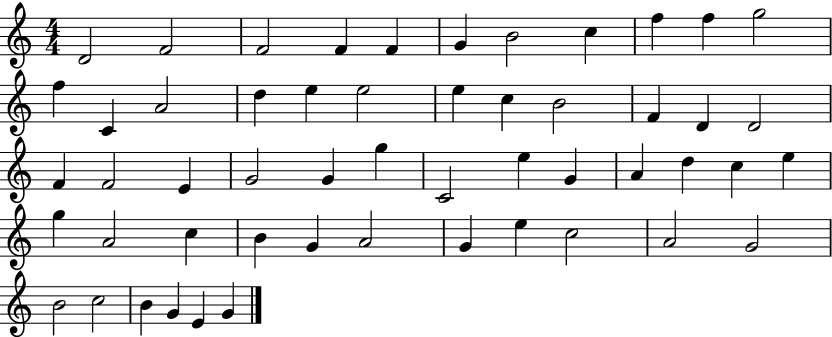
D4/h F4/h F4/h F4/q F4/q G4/q B4/h C5/q F5/q F5/q G5/h F5/q C4/q A4/h D5/q E5/q E5/h E5/q C5/q B4/h F4/q D4/q D4/h F4/q F4/h E4/q G4/h G4/q G5/q C4/h E5/q G4/q A4/q D5/q C5/q E5/q G5/q A4/h C5/q B4/q G4/q A4/h G4/q E5/q C5/h A4/h G4/h B4/h C5/h B4/q G4/q E4/q G4/q